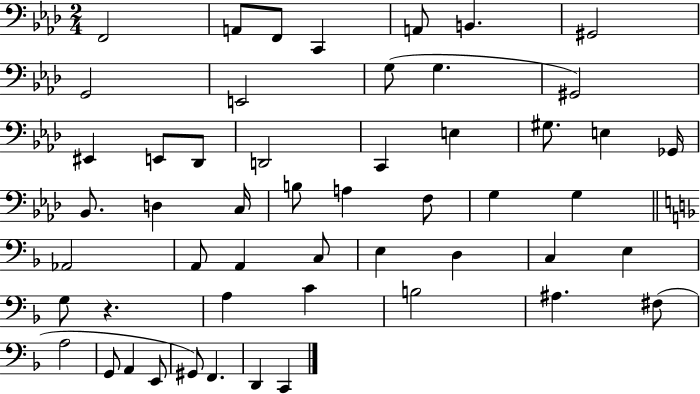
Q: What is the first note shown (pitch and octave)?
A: F2